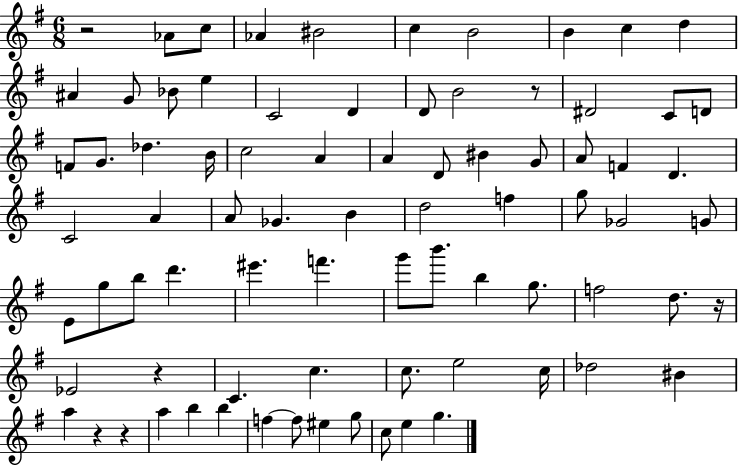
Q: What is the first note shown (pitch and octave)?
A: Ab4